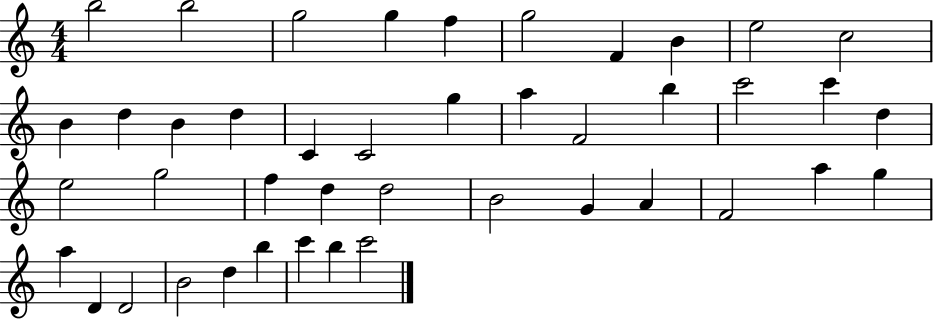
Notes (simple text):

B5/h B5/h G5/h G5/q F5/q G5/h F4/q B4/q E5/h C5/h B4/q D5/q B4/q D5/q C4/q C4/h G5/q A5/q F4/h B5/q C6/h C6/q D5/q E5/h G5/h F5/q D5/q D5/h B4/h G4/q A4/q F4/h A5/q G5/q A5/q D4/q D4/h B4/h D5/q B5/q C6/q B5/q C6/h